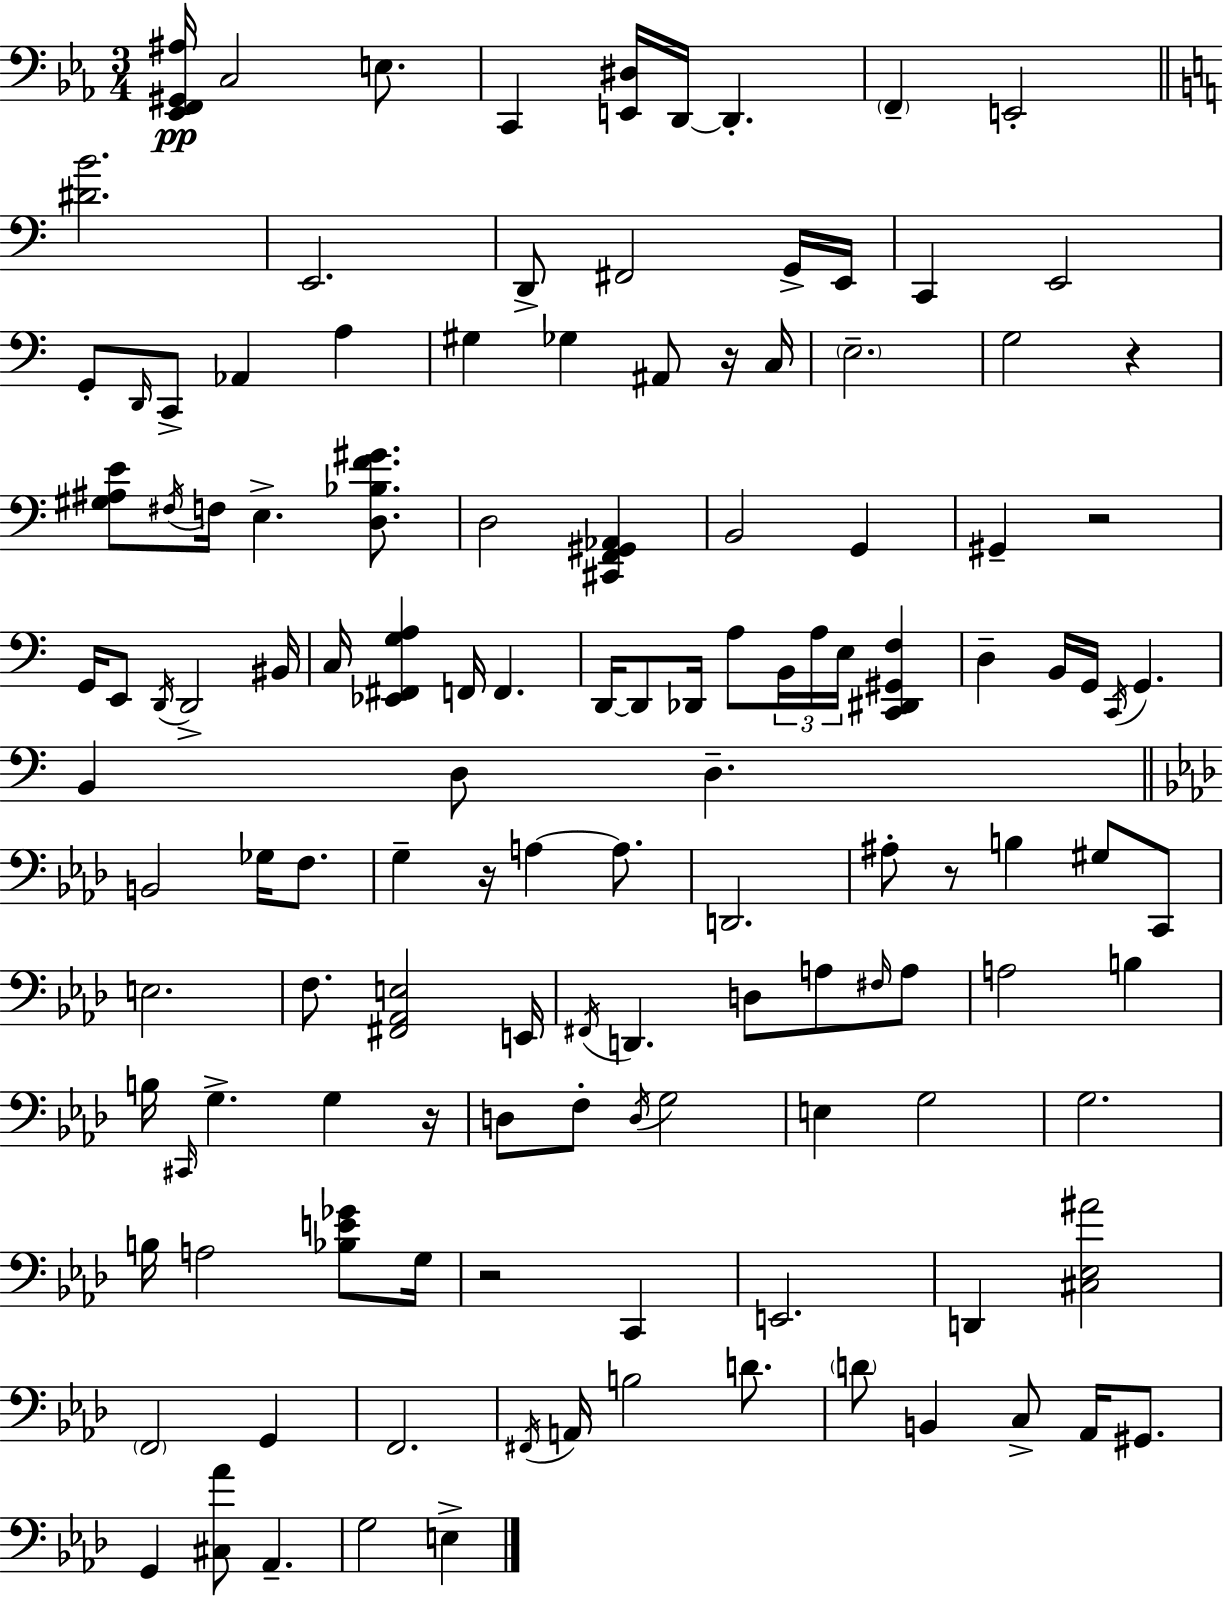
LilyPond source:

{
  \clef bass
  \numericTimeSignature
  \time 3/4
  \key c \minor
  <ees, f, gis, ais>16\pp c2 e8. | c,4 <e, dis>16 d,16~ d,4.-. | \parenthesize f,4-- e,2-. | \bar "||" \break \key c \major <dis' b'>2. | e,2. | d,8-> fis,2 g,16-> e,16 | c,4 e,2 | \break g,8-. \grace { d,16 } c,8-> aes,4 a4 | gis4 ges4 ais,8 r16 c16 | \parenthesize e2.-- | g2 r4 | \break <gis ais e'>8 \acciaccatura { fis16 } f16 e4.-> <d bes f' gis'>8. | d2 <cis, f, gis, aes,>4 | b,2 g,4 | gis,4-- r2 | \break g,16 e,8 \acciaccatura { d,16 } d,2-> bis,16 | c16 <ees, fis, g a>4 f,16 f,4. | d,16~ d,8 des,16 a8 \tuplet 3/2 { b,16 a16 e16 } <c, dis, gis, f>4 | d4-- b,16 g,16 \acciaccatura { c,16 } g,4. | \break b,4 d8 d4.-- | \bar "||" \break \key aes \major b,2 ges16 f8. | g4-- r16 a4~ a8. | d,2. | ais8-. r8 b4 gis8 c,8 | \break e2. | f8. <fis, aes, e>2 e,16 | \acciaccatura { fis,16 } d,4. d8 a8 \grace { fis16 } a8 | a2 b4 | \break b16 \grace { cis,16 } g4.-> g4 r16 | d8 f8-. \acciaccatura { d16 } g2 | e4 g2 | g2. | \break b16 a2 <bes e' ges'>8 g16 | r2 c,4 | e,2. | d,4 <cis ees ais'>2 | \break \parenthesize f,2 g,4 | f,2. | \acciaccatura { fis,16 } a,16 b2 d'8. | \parenthesize d'8 b,4 c8-> aes,16 gis,8. | \break g,4 <cis aes'>8 aes,4.-- | g2 e4-> | \bar "|."
}